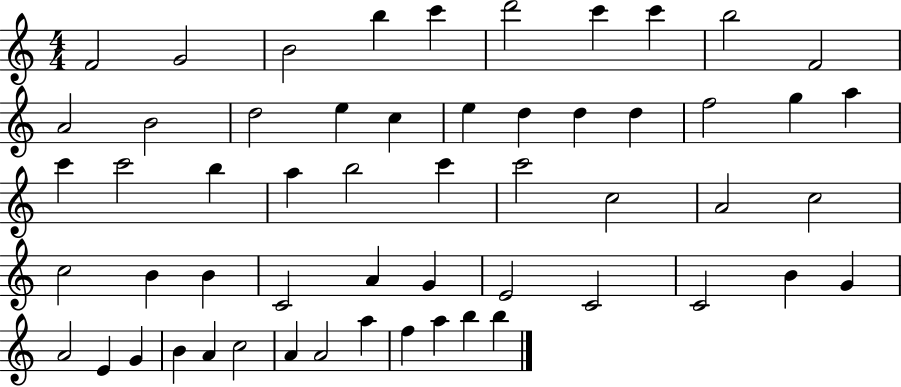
F4/h G4/h B4/h B5/q C6/q D6/h C6/q C6/q B5/h F4/h A4/h B4/h D5/h E5/q C5/q E5/q D5/q D5/q D5/q F5/h G5/q A5/q C6/q C6/h B5/q A5/q B5/h C6/q C6/h C5/h A4/h C5/h C5/h B4/q B4/q C4/h A4/q G4/q E4/h C4/h C4/h B4/q G4/q A4/h E4/q G4/q B4/q A4/q C5/h A4/q A4/h A5/q F5/q A5/q B5/q B5/q